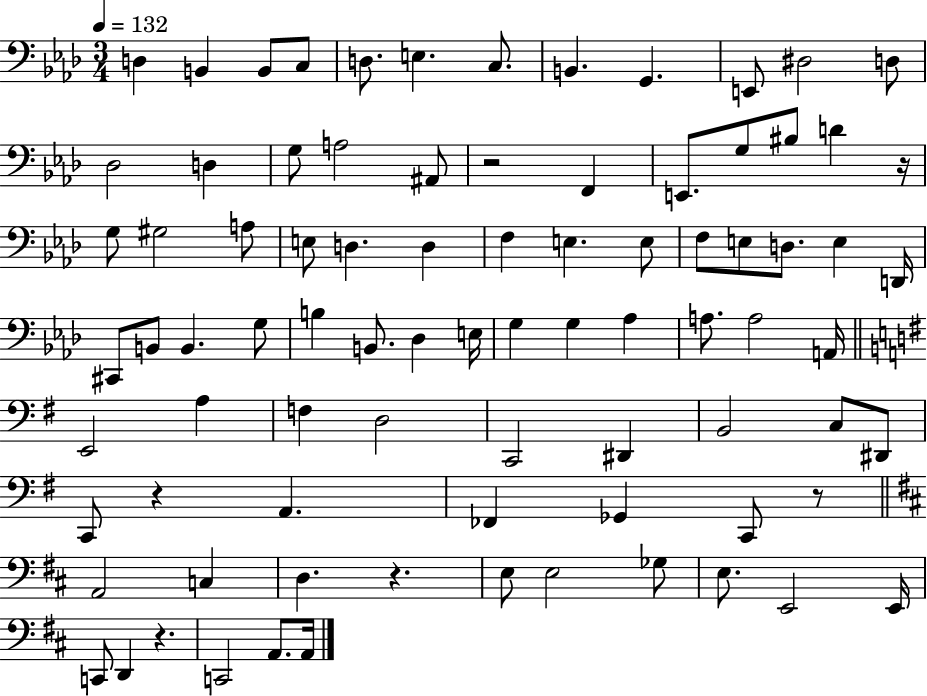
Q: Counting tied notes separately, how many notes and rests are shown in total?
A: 84